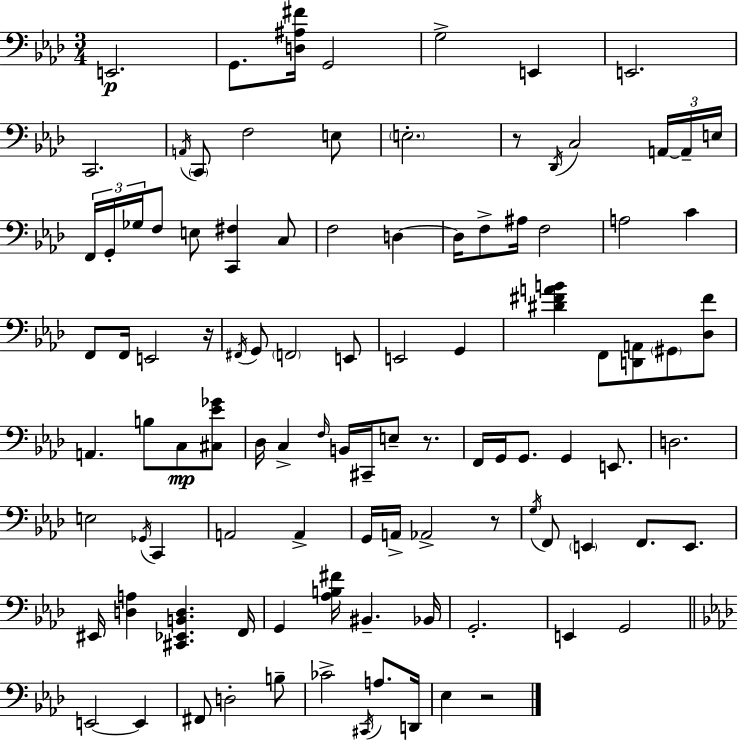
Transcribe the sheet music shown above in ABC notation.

X:1
T:
M:3/4
L:1/8
K:Ab clef=bass
!p!=E,,6 | G,,3/2 [=D,^A,^F]/2 G,,4 | !accent!G,4 =E,,2 | =E,,6 |
C,,6 | {/=A,,/2} C,, F,4 =E, | .=E,6 | z {/D,,/2} C,4 (3=A,,/2- !tenuto!=A,,/2 =E,/2 |
(3F,,/2 .G,,/2 _G,/2 F, =E, [C,,^F,]2 C, | F,4 =D,2- | =D,/2 !accent!F, ^A,/2 F,4 | =A,4 C2 |
F,, F,,/2 =E,,4 z/2 | {/^F,,/2} G,, =F,,4 =E,, | =E,,4 G,,2 | [^D^F=A=B]2 =F,, [=D,,=A,,] ^G,, [_D,^F] |
=A,,3 =B, !mp!C, [^C,E_G] | D,/2 !accent!C,2 {F,/2} =B,,/2 !tenuto!^C,,/2 !tenuto!=E, z3/2 | F,,/2 G,,/2 G,,3/2 G,,2 =E,,3/2 | =D,6 |
=E,4 {/_G,,/2} C,,2 | =A,,4 !accent!=A,,2 | G,,/2 !accent!=A,,/2 !accent!_A,,4 z | {/G,/2} F,, =E,,2 F,,3/2 =E,,3/2 |
^E,,/2 [=D,=A,]2 [^C,,_E,,=B,,=D,]3 F,,/2 | G,,2 [A,=B,^F]/2 !tenuto!^B,,3 _B,,/2 | .G,,6 | =E,,2 G,,4 ||
K:Fm clef=bass
=E,,4- =E,,2 | ^F,, .=D,4 !tenuto!=B, | !accent!_C4 {/^C,,/2} =A,3/2 =D,,/2 | E,2 z4 |]